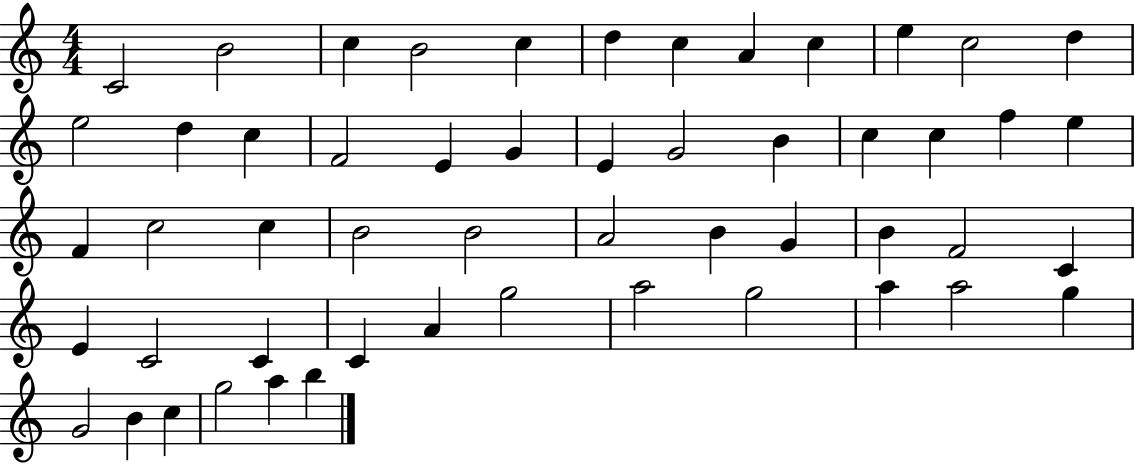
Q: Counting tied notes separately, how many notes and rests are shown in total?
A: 53